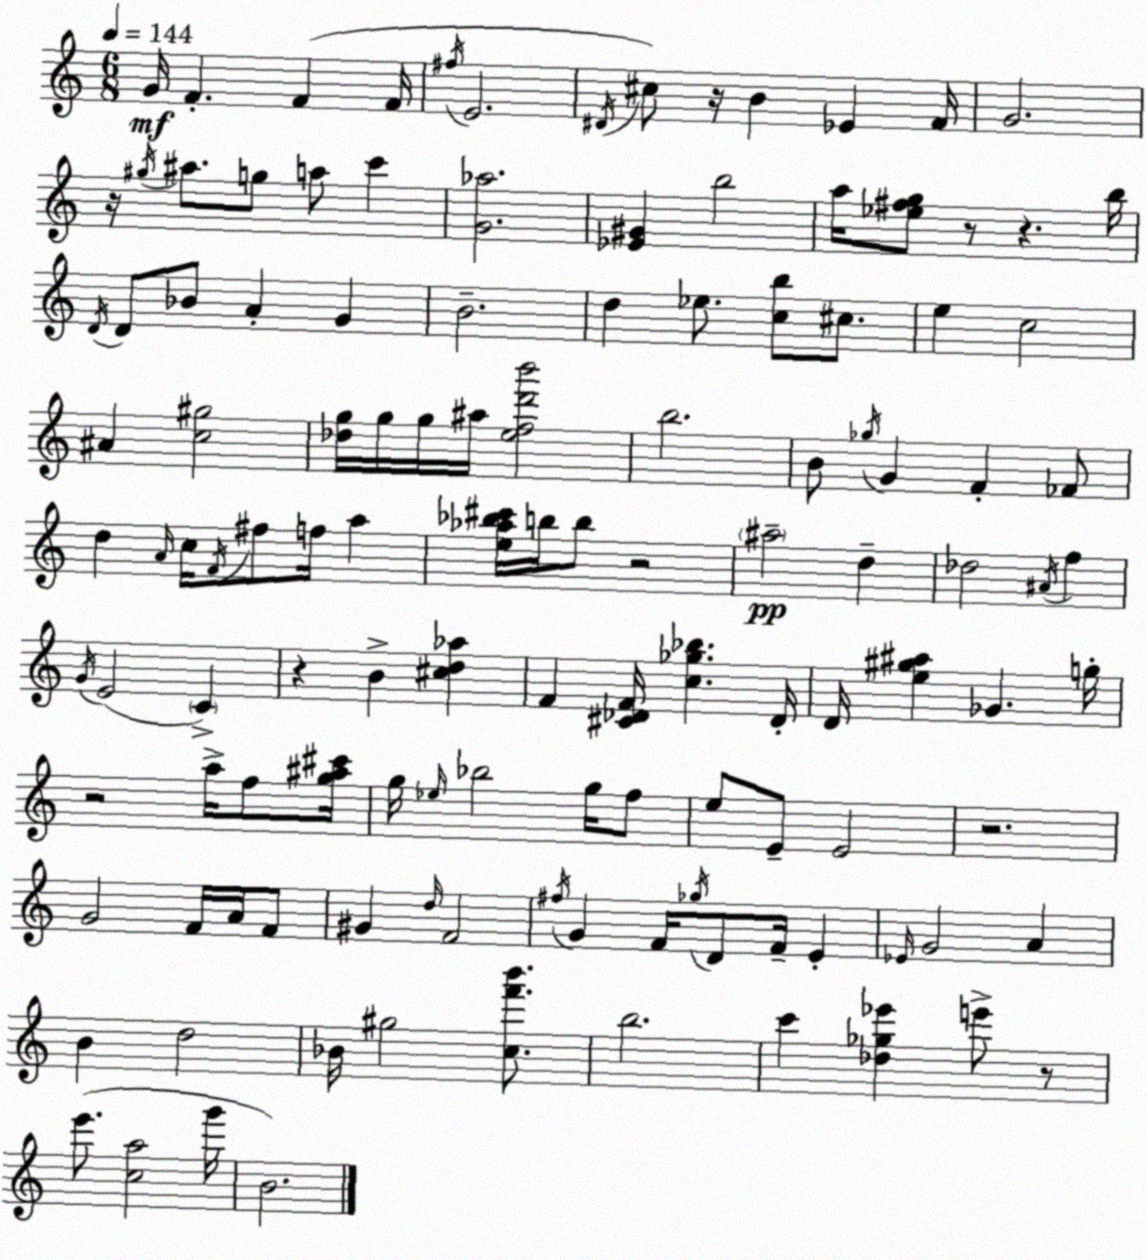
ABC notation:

X:1
T:
M:6/8
L:1/8
Q:1/4=144
K:C
!mf!G/2 .F3 (F2 F/2 | {/^f/2} E6 | {/^D/2} ^c) z/2 B2 _E2 F/2 | G6 |
z/2 {/^g/2} ^a3/2 =g =a c'2 | [G_a]6 | [_E^G]2 b4 | a/2 [_e^fg] z z3 b/2 |
{/D/2} D _B .A2 G2 | !tenuto!B6 | d2 _e3/2 [cb] ^c3/2 | e2 c4 |
^A2 [c^g]4 | [_dg]/2 g/2 g/2 ^a/2 [ef=d'b']4 | b6 | B {/_g/2} =G2 .F2 _F |
d2 {A/2} c/2 {/F/2} ^f =f/2 a2 | [e_a_b^c']/2 =b/2 =b z4 | !pp!!tenuto!^a4 !tenuto!d2 | _d4 {/^A/2} f2 |
{/G/2} (E4 !accent!C2) | z2 !accent!B2 [^cd_a]2 | F2 [^C_DF]/2 [=c_g_b]3 ._D/2 | D/2 [e^g^a]2 _G3 .=g/2 |
z4 !accent!a/2 f [g^a^c']/2 | g/2 {_e/2} _b4 g/2 f | e !tenuto!E E4 | z6 |
G4 F/2 A/2 F | ^G2 {d/2} F4 | {/^f/2} G2 =F/2 {/_g/2} D !tenuto!=F/2 .E2 | {_E/2} G4 A2 |
B2 d4 | _B/2 ^g4 [cf'=b']3/2 | b6 | c'2 [_d_g_e']2 !accent!=e' z |
(e'3/2 [ca]4 g'/2 | B6) |]